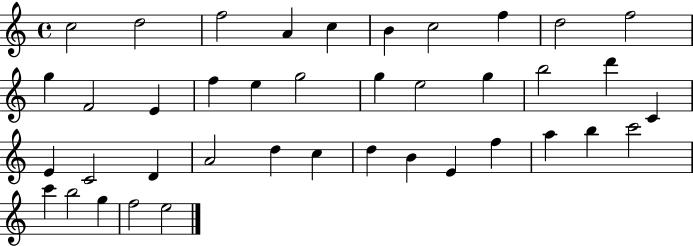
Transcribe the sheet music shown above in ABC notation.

X:1
T:
M:C
L:1/8
K:C
c4 d4 | f4 A2 c2 | B2 c4 f2 | d4 f4 |
g2 F4 E2 | f2 e2 g4 | g2 e4 g2 | b4 d'2 C2 |
E2 C4 D2 | A4 d2 c2 | d2 B2 E2 f2 | a2 b2 c'4 |
c'2 b4 g2 | f4 e4 |]